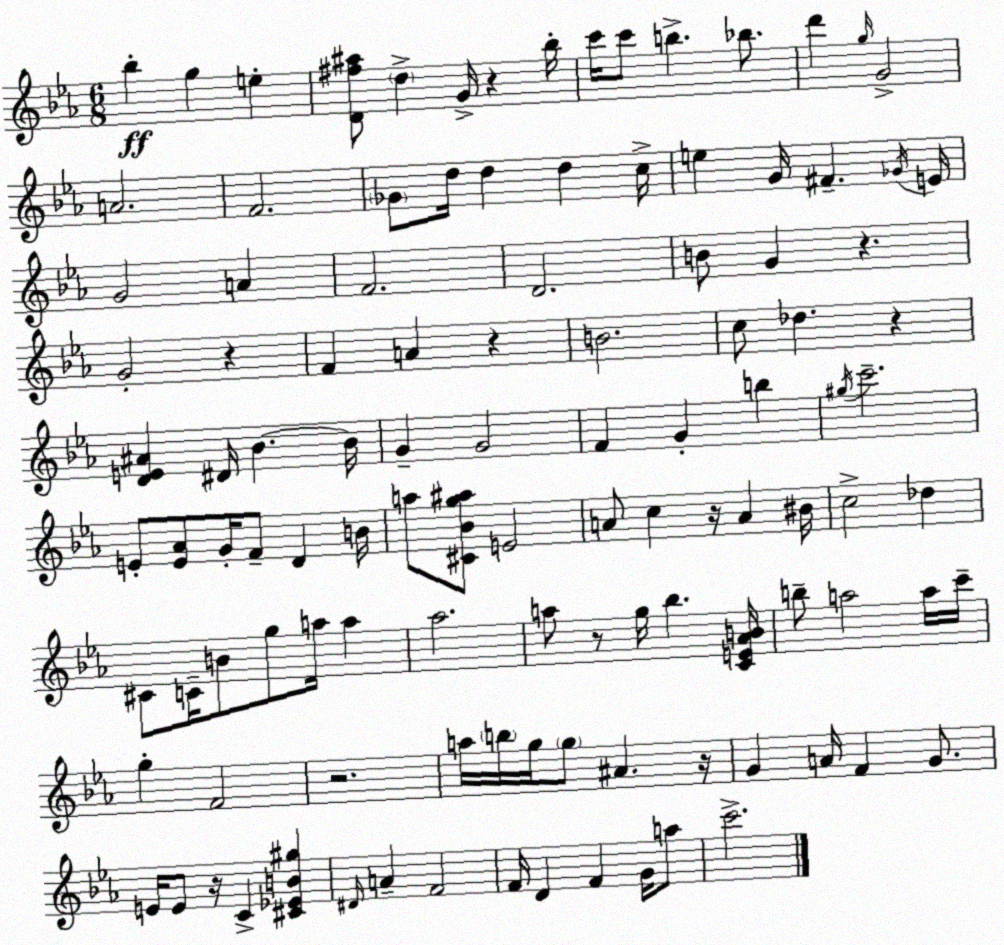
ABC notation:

X:1
T:
M:6/8
L:1/8
K:Cm
!ff!.b2 g2 .=e2 | [D^f^a] !accent!d2 !accent!G/2 z2 .b/2 | c'/2 c' !accent!=b3 _b3/2 | d'2 {g/2} !accent!G4 |
=A6 | F6 | _G d/2 d2 d2 !accent!c/2 | =e2 G/2 !tenuto!^F3 {/_G/2} =E/2 |
G4 =A2 | F6 | D6 | =B G2 z3 |
.G4 z2 | F2 =A2 z2 | =B6 | c _d3 z2 |
[D=E^A]2 ^D/2 B3- B/2 | !tenuto!G2 G4 | F2 .G2 =b2 | {/^g/2} !tenuto!c'6 |
.=E [=EA] .G/2 !tenuto!F D2 =B/2 | =a [^CBg^a] =E4 | =A c2 z/2 =A2 ^B/2 | !accent!c4 _d2 |
^C !tenuto!=C/2 =B g =a/2 =a2 | a6 | =a z g/2 b3 [C=E_A=B]/2 | !tenuto!=b =a4 =a/2 !tenuto!c'/2 |
.g2 F4 | z6 | =a/2 =b/2 g/2 g ^A3 z/2 | G2 =A/2 F2 G3/2 |
=E/2 =E z/2 !accent!C2 [^C_E=B^g]2 | {^D/2} !tenuto!=A2 F4 | F/2 D2 F2 G/2 =a | !accent!c'6 |]